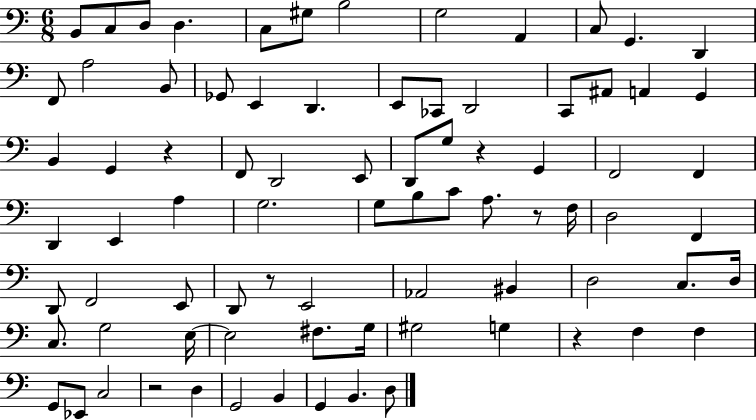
{
  \clef bass
  \numericTimeSignature
  \time 6/8
  \key c \major
  b,8 c8 d8 d4. | c8 gis8 b2 | g2 a,4 | c8 g,4. d,4 | \break f,8 a2 b,8 | ges,8 e,4 d,4. | e,8 ces,8 d,2 | c,8 ais,8 a,4 g,4 | \break b,4 g,4 r4 | f,8 d,2 e,8 | d,8 g8 r4 g,4 | f,2 f,4 | \break d,4 e,4 a4 | g2. | g8 b8 c'8 a8. r8 f16 | d2 f,4 | \break d,8 f,2 e,8 | d,8 r8 e,2 | aes,2 bis,4 | d2 c8. d16 | \break c8. g2 e16~ | e2 fis8. g16 | gis2 g4 | r4 f4 f4 | \break g,8 ees,8 c2 | r2 d4 | g,2 b,4 | g,4 b,4. d8 | \break \bar "|."
}